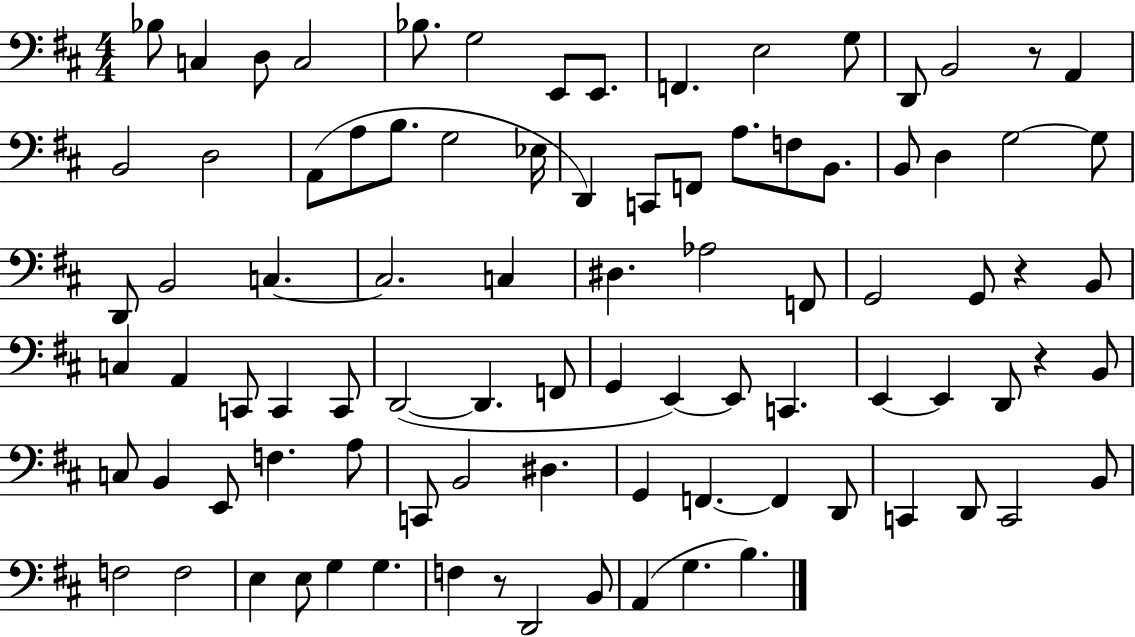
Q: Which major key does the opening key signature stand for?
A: D major